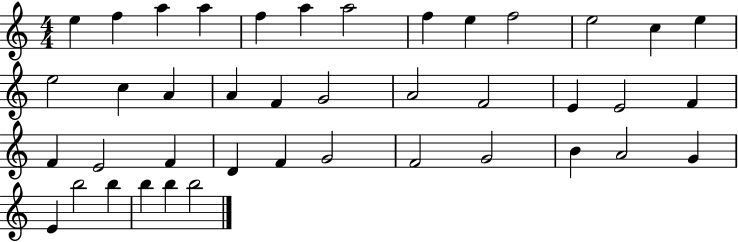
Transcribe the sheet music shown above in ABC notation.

X:1
T:
M:4/4
L:1/8
K:C
e2 f2 a2 a2 | f2 a2 a4 | f2 e2 f4 | e4 c2 e2 |
e4 c2 A2 | A2 F2 G4 | A4 F4 | E2 E4 F2 |
F2 E4 F2 | D2 F2 G4 | F4 G4 | B2 A4 G2 |
E2 b4 b2 | b2 b2 b4 |]